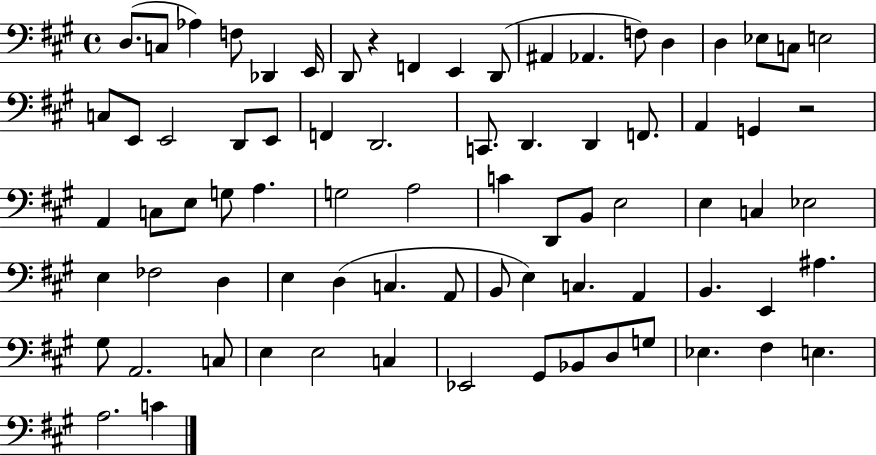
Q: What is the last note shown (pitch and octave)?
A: C4